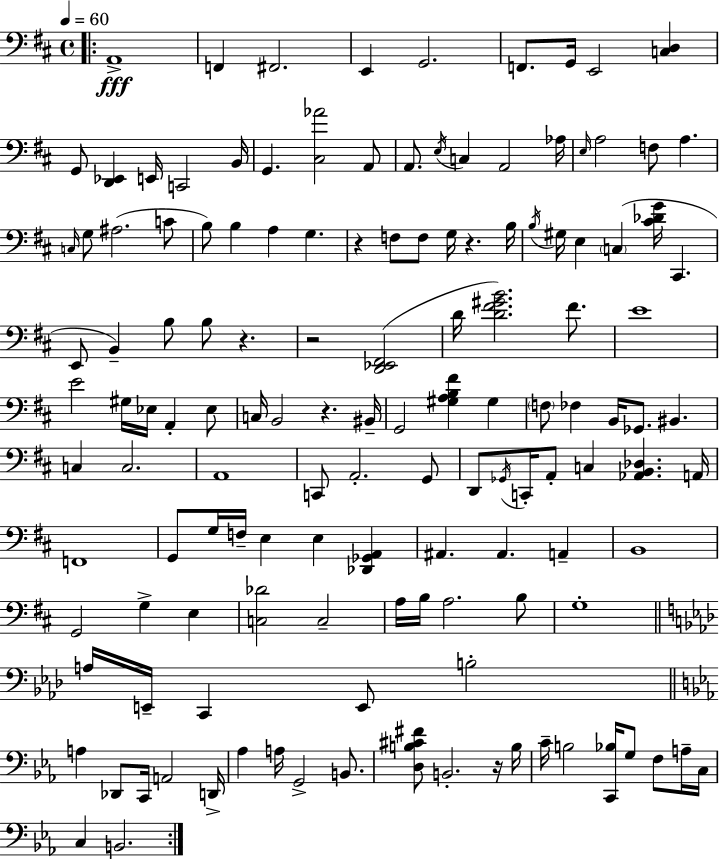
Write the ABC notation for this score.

X:1
T:
M:C
L:1/8
Q:1/4=60
K:D clef=bass
|: !fff!!accent!A,,8 | =F,,2 ^F,,6 | E,,2 G,,6 | =F,,3/2 G,,/2 E,,4 [=C,D,]2 |
G,, [D,,_E,,]2 =E,,/2 =C,,4 B,,/2 | G,,3 [C,_A]4 =A,, | A,,3/2 {/E,/2} =C,2 A,,4 _A,/2 | {E,/2} A,4 =F, A,3 |
{=C,/2} G, (^A,6 =C | B,) B,2 A,2 G,3 | z2 =F, =F, G,/2 z3 B,/2 | {/B,/2} ^G,/2 E,2 (=C,2 [^C_D=G]/2 ^C,,3 |
E,, !tenuto!B,,2) B, B, z3 | z4 ([D,,_E,,F,,]4 | D/2 [DF^GB]6) F3/2 | E8 |
E4 ^G,/2 _E,/2 .A,,2 _E, | =C,/2 B,,4 z3 !tenuto!^B,,/2 | G,,4 [^G,A,B,F]2 ^G,2 | =F, _F,2 B,,/2 _G,,3/2 ^B,,3 |
=C,2 =C,6 | A,,8 | =C,, .A,,6 G,, | D,, {/_G,,/2} .=C,,/2 .A,, =C,2 [_A,,B,,_D,]3 =A,,/2 |
=F,,8 | G,, G,/2 !tenuto!=F,/2 E,2 E,2 [_D,,_G,,A,,]2 | ^A,,3 ^A,,3 !tenuto!=A,,2 | B,,8 |
G,,4 !accent!G,2 E,2 | [=C,_D]4 !tenuto!=C,4 | A,/2 B,/2 A,6 B, | .G,8 ||
K:Fm clef=bass
=A,/2 !tenuto!=E,,/2 C,,2 =E,, .=B,4 ||
K:Eb clef=bass
=A,2 _D,, C,,/2 =A,,4 !accent!=D,,/2 | A,2 =A,/2 !accent!G,,4 =B,,3/2 | [D,=B,^C^F] .=B,,6 z/2 =B,/2 | !tenuto!C/2 =B,4 [C,,_B,]/2 G, F, !tenuto!=A,/2 C,/2 |
C,2 =B,,6 :|